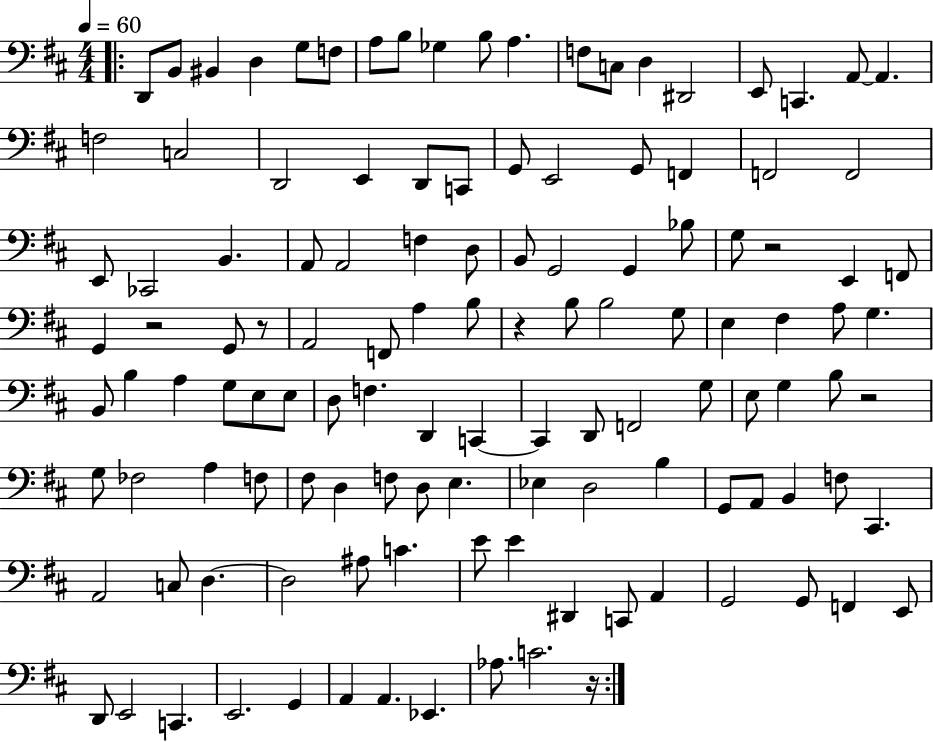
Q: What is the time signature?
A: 4/4